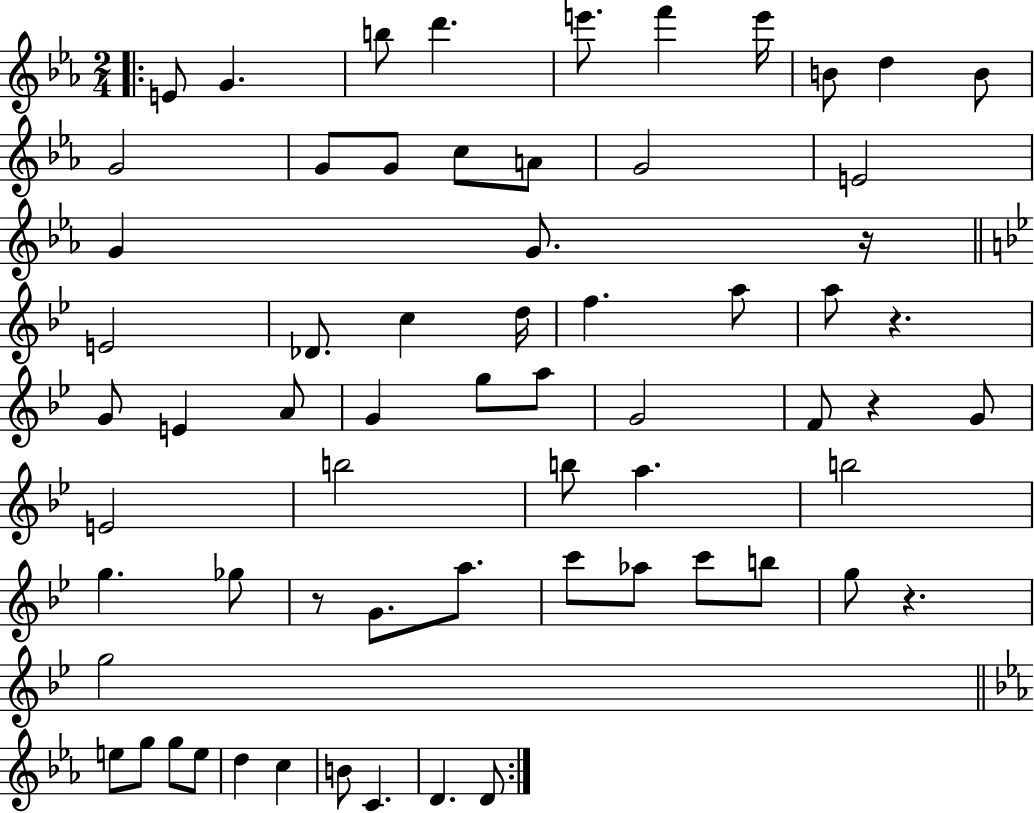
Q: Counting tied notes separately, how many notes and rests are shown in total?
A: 65